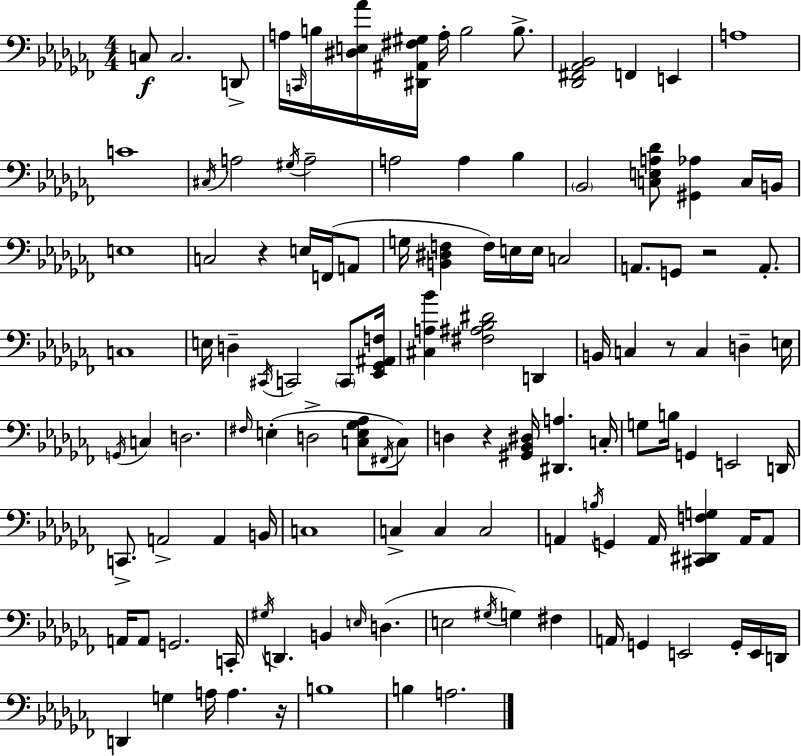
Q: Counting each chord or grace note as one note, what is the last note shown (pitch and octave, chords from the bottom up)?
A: A3